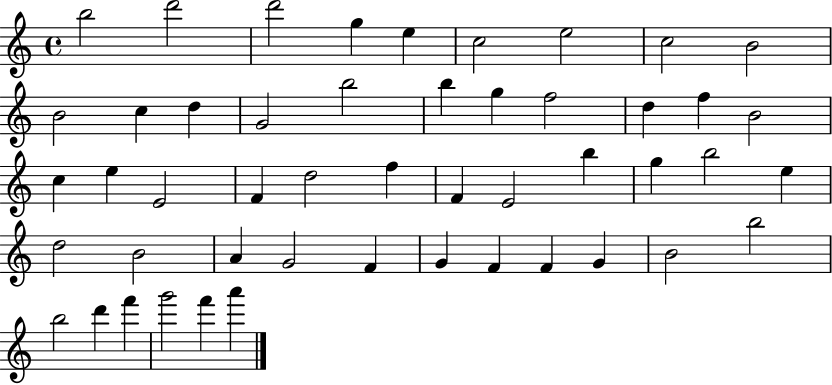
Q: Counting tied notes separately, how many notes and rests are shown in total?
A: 49